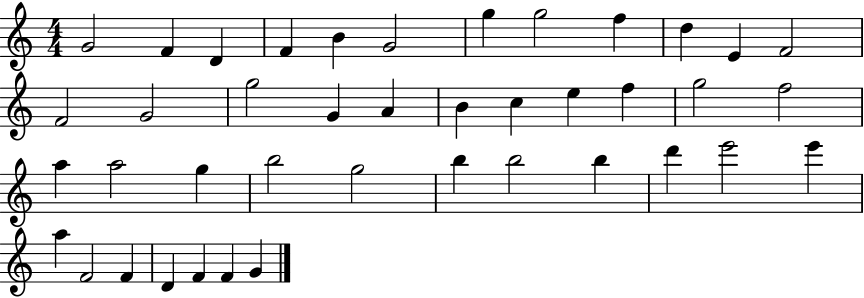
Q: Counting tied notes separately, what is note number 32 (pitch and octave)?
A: D6